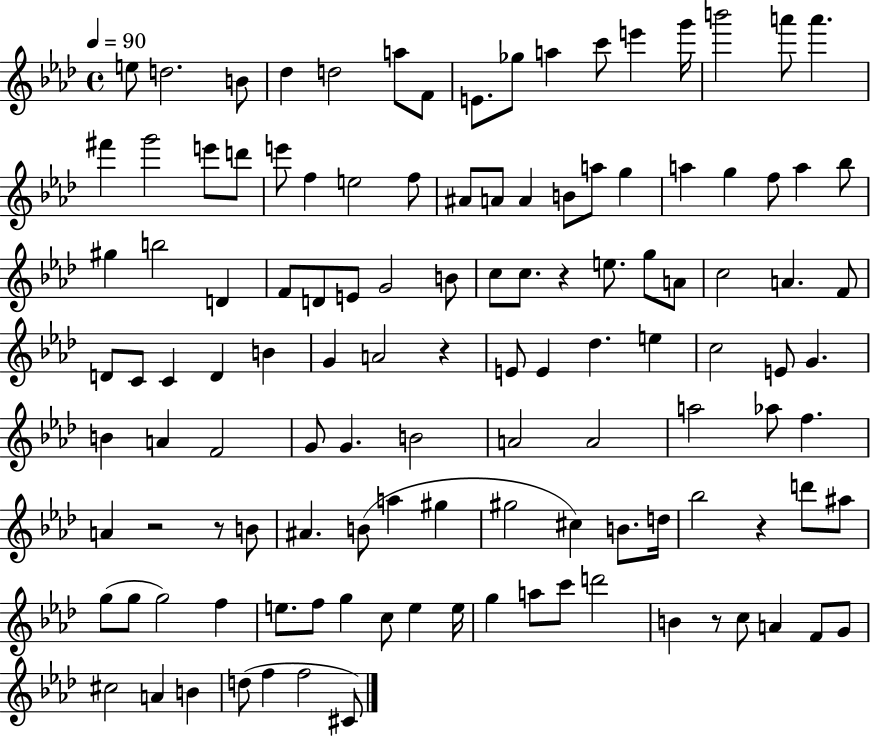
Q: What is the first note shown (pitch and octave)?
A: E5